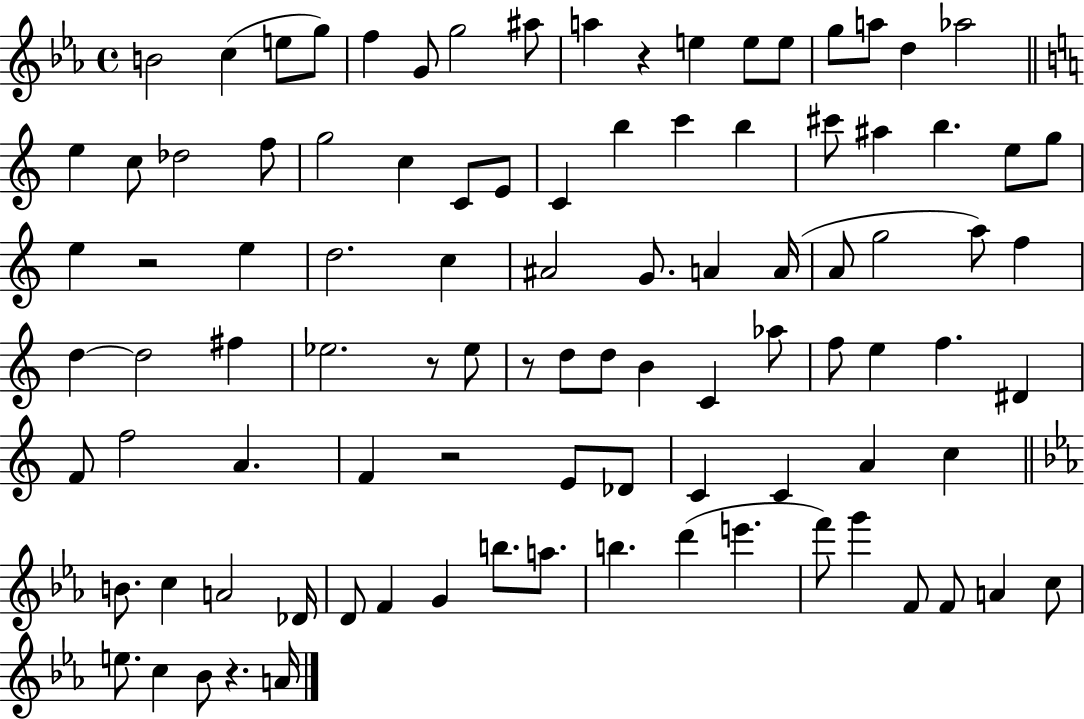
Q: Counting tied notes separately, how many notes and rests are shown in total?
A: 97